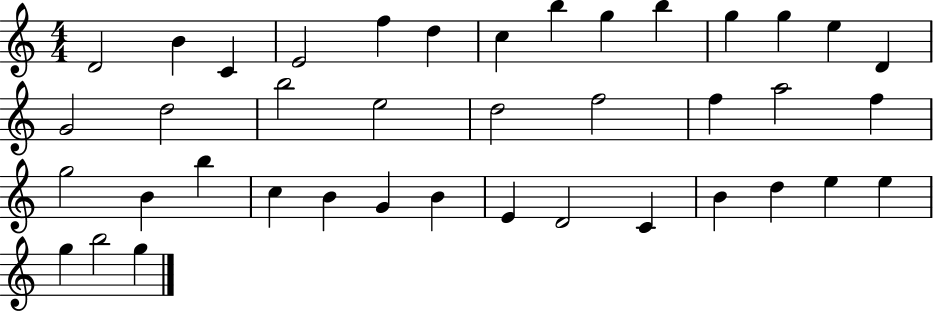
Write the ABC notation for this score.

X:1
T:
M:4/4
L:1/8
K:C
D4 B2 C2 | E4 f2 d2 | c2 b2 g2 b2 | g2 g2 e2 D2 |
G4 d4 | b4 e4 | d4 f4 | f2 a4 f2 |
g4 B2 b2 | c2 B2 G2 B2 | E2 D4 C2 | B2 d2 e2 e2 |
g2 b4 g2 |]